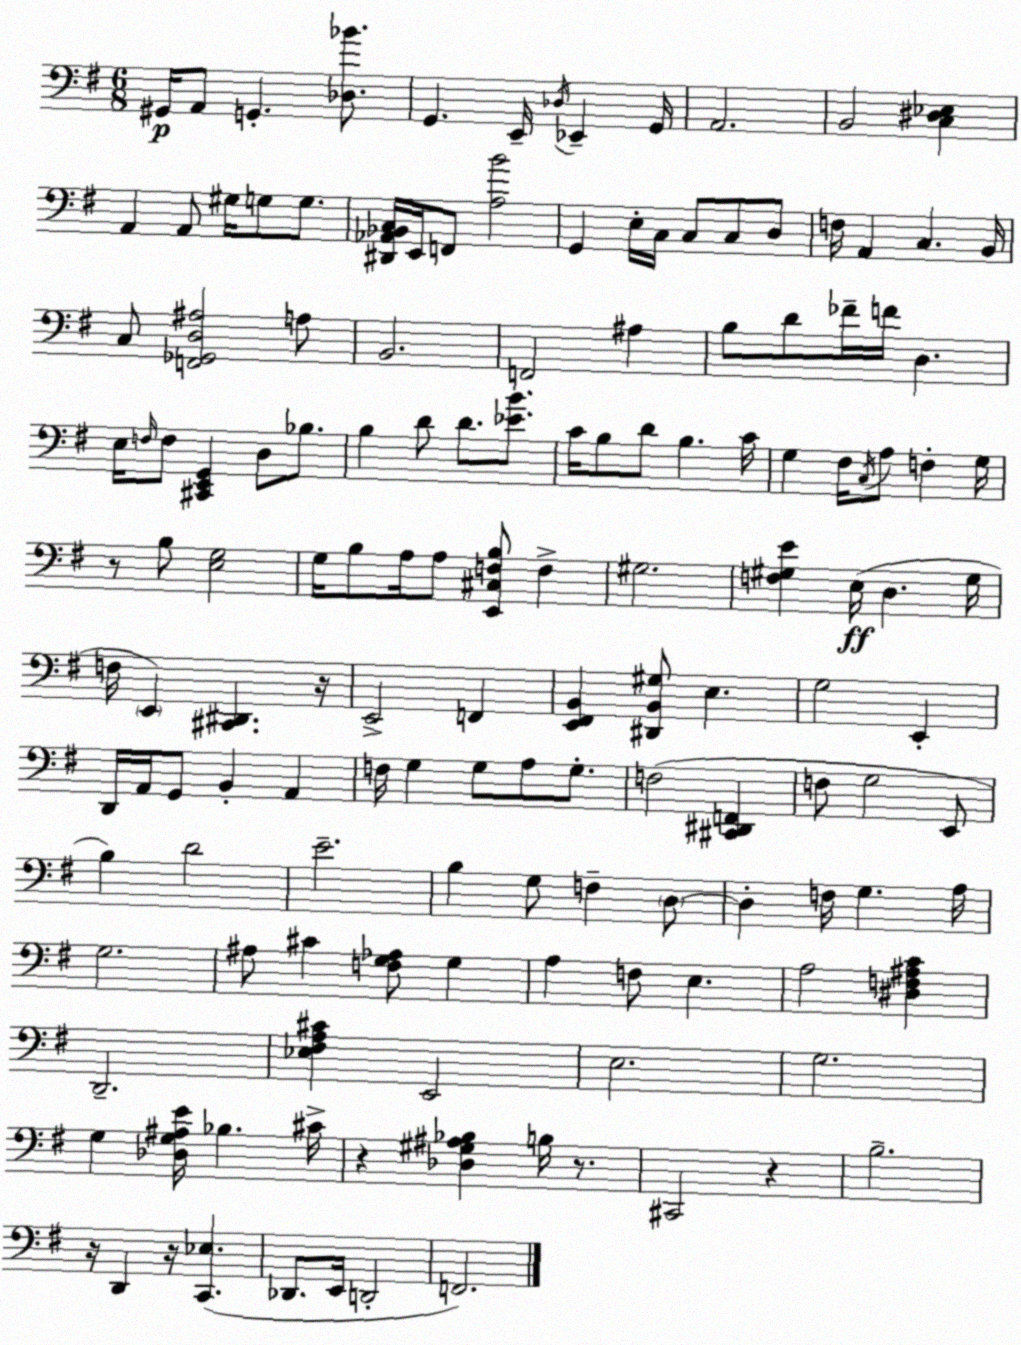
X:1
T:
M:6/8
L:1/8
K:G clef=bass
!p!^G,,/2 A,, .=G,,3 [_D,_B]3/2 | G,,3 !tenuto!E,,/2 {/_D,/2} !tenuto!_E,,2 G,,/2 | A,,6 | B,,4 [C,^D,_E,]2 |
A,,2 A,, ^G,/2 =G, =G,3/2 | [^D,,_A,,_B,,C,]/2 E,,/2 =F,, [=A,=B]4 | G,,2 .E,/2 C,/2 C, C, D, | =F,/2 A,,2 C,3 B,,/2 |
C, [=F,,_G,,D,^A,]4 =A, | B,,6 | =F,,4 ^A,2 | B, D !tenuto!_F/2 =F/2 D,3 |
E,/2 {=F,/2} =F, [^C,,E,,G,,]2 D, _B,3/2 | B,2 D D3/2 [_EB]3/2 | C/2 B, D B,3 C/2 | G,2 F,/2 {/C,/2} A, .=F,2 G,/2 |
z B, [E,G,]4 | G,/2 B, A,/2 A, [E,,^C,=F,B,] !accent!=F,2 | ^G,6 | [=F,^G,E]2 (!ff!E,/2 D,3 ^G,/2 |
=F,/2 E,,2) [^C,,^D,,]3 z/2 | !accent!E,,4 =F,,2 | [E,,F,,B,,]2 [^D,,B,,^G,] E,3 | G,4 .E,,2 |
D,,/2 A,,/2 G,, .B,,2 A,,2 | =F,/2 G,2 G, A, .G,3/2 | (=F,4 [^C,,^D,,=F,,]2 | =F, G,4 E,, |
B,2) D4 | !tenuto!E6 | B,2 G, !tenuto!=F,2 D,- | .D,2 =F,/2 G,3 A,/2 |
G,6 | ^A, ^C2 [=F,G,_A,] G,2 | A,2 =F, E,3 | A,4 [^D,=F,^A,C]2 |
!tenuto!D,,6 | [_E,F,A,^C]2 =E,,4 | E,6 | G,6 |
G,2 [_D,G,^A,E]/2 _B,3 !accent!^C/2 | z2 [_D,^G,^A,_B,]2 =B,/2 z3/2 | ^C,,4 z2 | !tenuto!B,6 |
z/2 D,,2 z/2 ([C,,_E,]3 | _D,,3/2 E,,/2 .=D,,4 | =F,,6) |]